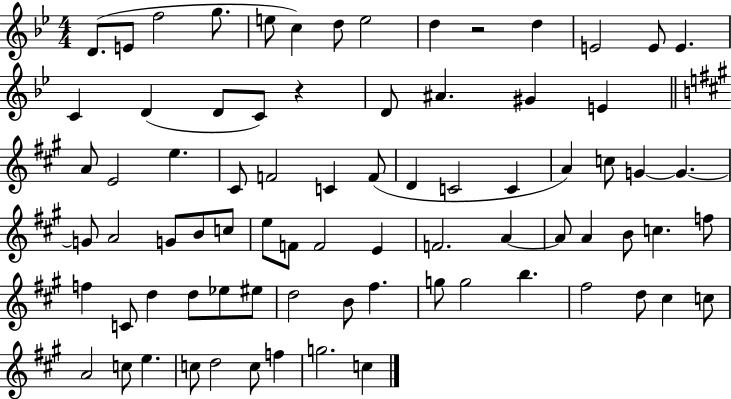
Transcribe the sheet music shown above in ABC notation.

X:1
T:
M:4/4
L:1/8
K:Bb
(D3/2 =E f4 g3/2 | =e c2) d =e4 | d2 z4 d2 | =E4 =E =E3 |
C2 (D2 D C) z2 | D ^A3 ^G2 =E2 ||
K:A
A E4 e3 | C =F4 =C2 (=F | D2 =C4 =C2 | A2) =c =G2- =G3- |
=G A4 =G B =c | e =F =F4 E2 | =F6 A2- | A A2 B =c3 =f |
=f2 =C d2 d _e ^e | d4 B f3 | =g =g4 b3 | f4 d c2 =c |
A4 =c e3 | =c d4 =c =f2 | =g6 =c2 |]